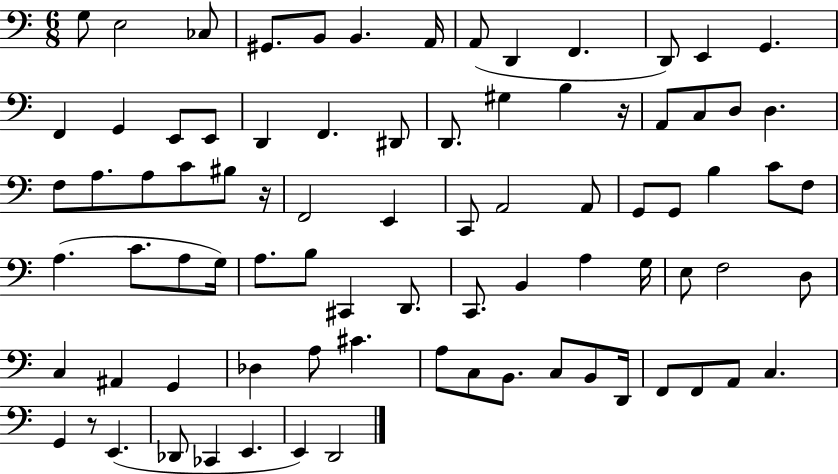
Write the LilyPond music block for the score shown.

{
  \clef bass
  \numericTimeSignature
  \time 6/8
  \key c \major
  g8 e2 ces8 | gis,8. b,8 b,4. a,16 | a,8( d,4 f,4. | d,8) e,4 g,4. | \break f,4 g,4 e,8 e,8 | d,4 f,4. dis,8 | d,8. gis4 b4 r16 | a,8 c8 d8 d4. | \break f8 a8. a8 c'8 bis8 r16 | f,2 e,4 | c,8 a,2 a,8 | g,8 g,8 b4 c'8 f8 | \break a4.( c'8. a8 g16) | a8. b8 cis,4 d,8. | c,8. b,4 a4 g16 | e8 f2 d8 | \break c4 ais,4 g,4 | des4 a8 cis'4. | a8 c8 b,8. c8 b,8 d,16 | f,8 f,8 a,8 c4. | \break g,4 r8 e,4.( | des,8 ces,4 e,4. | e,4) d,2 | \bar "|."
}